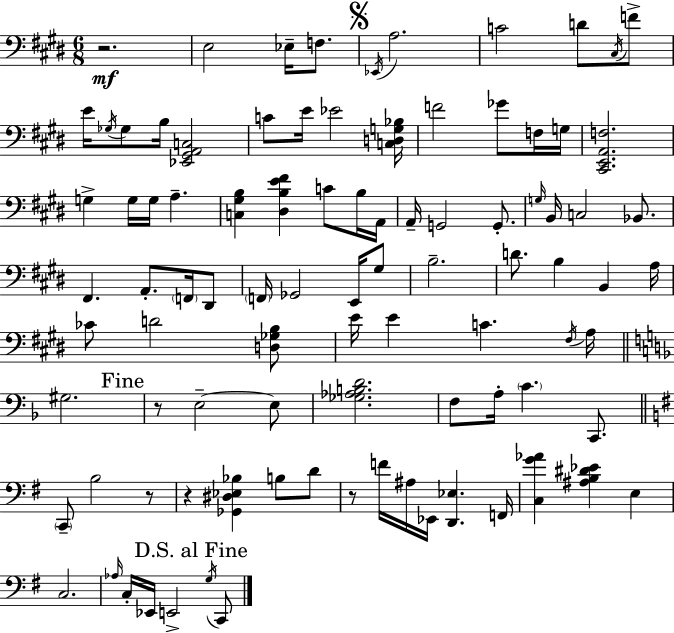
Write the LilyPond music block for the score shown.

{
  \clef bass
  \numericTimeSignature
  \time 6/8
  \key e \major
  r2.\mf | e2 ees16-- f8. | \mark \markup { \musicglyph "scripts.segno" } \acciaccatura { ees,16 } a2. | c'2 d'8 \acciaccatura { cis16 } f'8-> | \break e'16 \acciaccatura { ges16 } ges8 b16 <ees, gis, a, c>2 | c'8 e'16 ees'2 <c d g bes>16 | f'2 ges'8 f16 g16 | <cis, e, a, f>2. | \break g4-> g16 g16 a4.-- | <c gis b>4 <dis b e' fis'>4 c'8 b16 a,16 | a,16-- g,2 g,8.-. | \grace { g16 } b,16 c2 bes,8. | \break fis,4. a,8.-. \parenthesize f,16 dis,8 | \parenthesize f,16 ges,2 e,16 gis8 | b2.-- | d'8. b4 b,4 a16 | \break ces'8 d'2 <d ges b>8 | e'16 e'4 c'4. \acciaccatura { fis16 } a16 | \bar "||" \break \key d \minor gis2. | \once \override Score.RehearsalMark.break-visibility = #begin-of-line-invisible \once \override Score.RehearsalMark.self-alignment-X = #RIGHT \mark "Fine" r8 e2--~ e8 | <ges aes b d'>2. | f8 a16-. \parenthesize c'4. c,8. | \break \bar "||" \break \key g \major \parenthesize c,8-- b2 r8 | r4 <ges, dis ees bes>4 b8 d'8 | r8 f'16 ais16 ees,16 <d, ees>4. f,16 | <c g' aes'>4 <ais b dis' ees'>4 e4 | \break c2. | \grace { aes16 } c16-. ees,16 e,2-> \acciaccatura { g16 } c,8 | \once \override Score.RehearsalMark.break-visibility = #begin-of-line-invisible \once \override Score.RehearsalMark.self-alignment-X = #RIGHT \mark "D.S. al Fine" \bar "|."
}